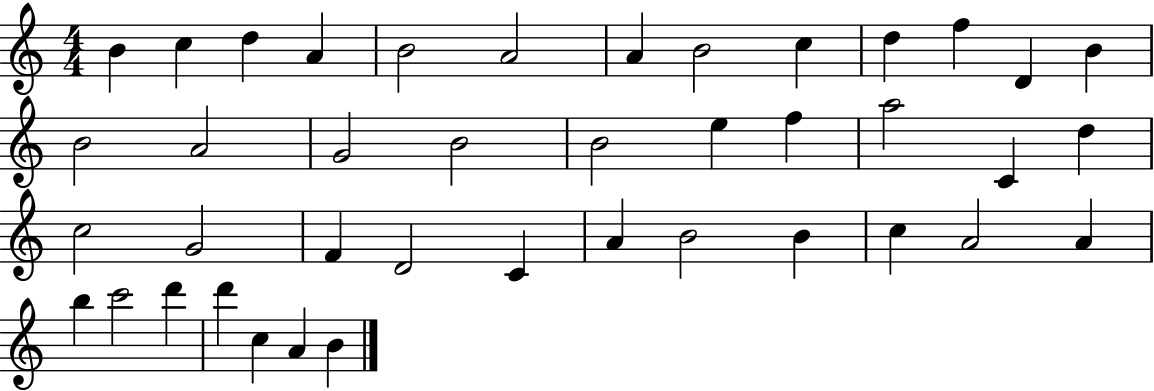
{
  \clef treble
  \numericTimeSignature
  \time 4/4
  \key c \major
  b'4 c''4 d''4 a'4 | b'2 a'2 | a'4 b'2 c''4 | d''4 f''4 d'4 b'4 | \break b'2 a'2 | g'2 b'2 | b'2 e''4 f''4 | a''2 c'4 d''4 | \break c''2 g'2 | f'4 d'2 c'4 | a'4 b'2 b'4 | c''4 a'2 a'4 | \break b''4 c'''2 d'''4 | d'''4 c''4 a'4 b'4 | \bar "|."
}